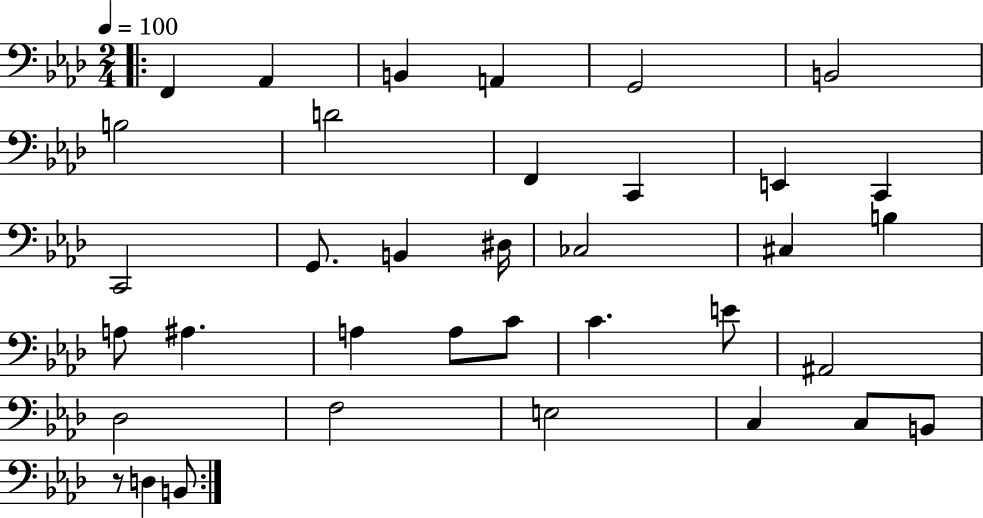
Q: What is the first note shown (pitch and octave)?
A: F2